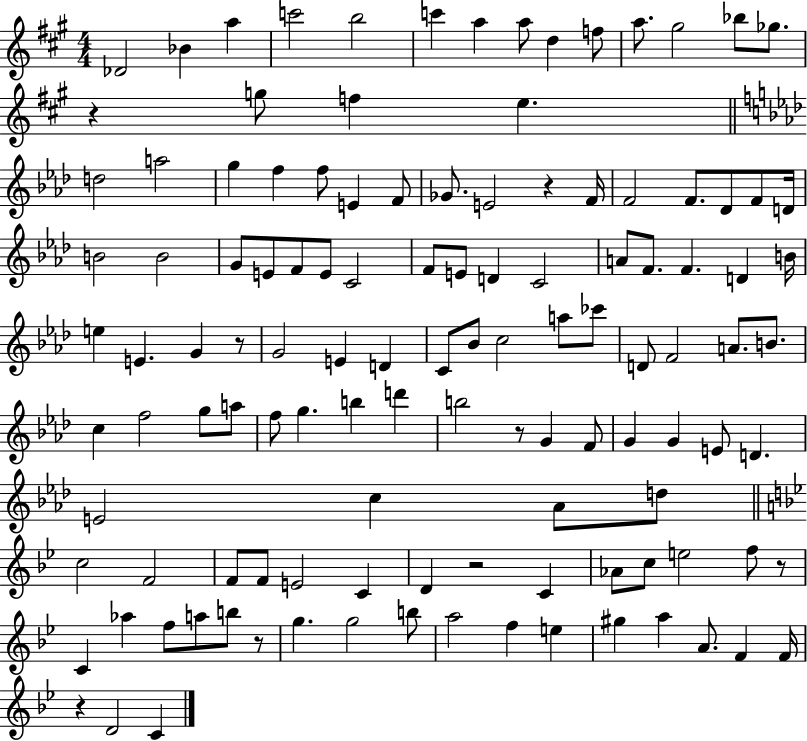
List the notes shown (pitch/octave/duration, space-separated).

Db4/h Bb4/q A5/q C6/h B5/h C6/q A5/q A5/e D5/q F5/e A5/e. G#5/h Bb5/e Gb5/e. R/q G5/e F5/q E5/q. D5/h A5/h G5/q F5/q F5/e E4/q F4/e Gb4/e. E4/h R/q F4/s F4/h F4/e. Db4/e F4/e D4/s B4/h B4/h G4/e E4/e F4/e E4/e C4/h F4/e E4/e D4/q C4/h A4/e F4/e. F4/q. D4/q B4/s E5/q E4/q. G4/q R/e G4/h E4/q D4/q C4/e Bb4/e C5/h A5/e Cb6/e D4/e F4/h A4/e. B4/e. C5/q F5/h G5/e A5/e F5/e G5/q. B5/q D6/q B5/h R/e G4/q F4/e G4/q G4/q E4/e D4/q. E4/h C5/q Ab4/e D5/e C5/h F4/h F4/e F4/e E4/h C4/q D4/q R/h C4/q Ab4/e C5/e E5/h F5/e R/e C4/q Ab5/q F5/e A5/e B5/e R/e G5/q. G5/h B5/e A5/h F5/q E5/q G#5/q A5/q A4/e. F4/q F4/s R/q D4/h C4/q